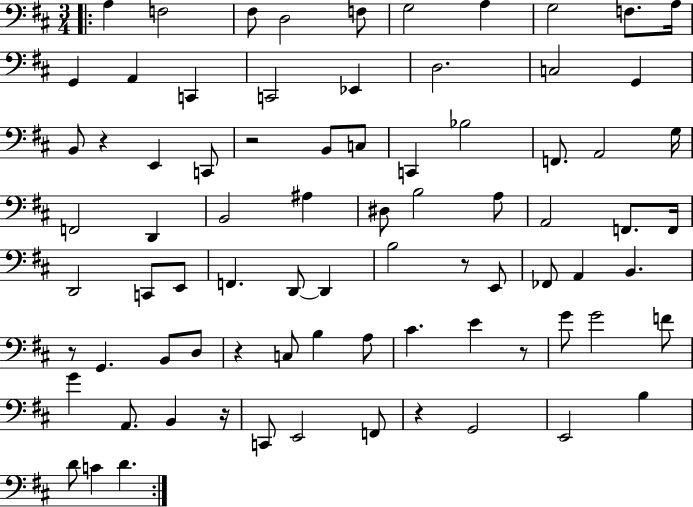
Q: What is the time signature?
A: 3/4